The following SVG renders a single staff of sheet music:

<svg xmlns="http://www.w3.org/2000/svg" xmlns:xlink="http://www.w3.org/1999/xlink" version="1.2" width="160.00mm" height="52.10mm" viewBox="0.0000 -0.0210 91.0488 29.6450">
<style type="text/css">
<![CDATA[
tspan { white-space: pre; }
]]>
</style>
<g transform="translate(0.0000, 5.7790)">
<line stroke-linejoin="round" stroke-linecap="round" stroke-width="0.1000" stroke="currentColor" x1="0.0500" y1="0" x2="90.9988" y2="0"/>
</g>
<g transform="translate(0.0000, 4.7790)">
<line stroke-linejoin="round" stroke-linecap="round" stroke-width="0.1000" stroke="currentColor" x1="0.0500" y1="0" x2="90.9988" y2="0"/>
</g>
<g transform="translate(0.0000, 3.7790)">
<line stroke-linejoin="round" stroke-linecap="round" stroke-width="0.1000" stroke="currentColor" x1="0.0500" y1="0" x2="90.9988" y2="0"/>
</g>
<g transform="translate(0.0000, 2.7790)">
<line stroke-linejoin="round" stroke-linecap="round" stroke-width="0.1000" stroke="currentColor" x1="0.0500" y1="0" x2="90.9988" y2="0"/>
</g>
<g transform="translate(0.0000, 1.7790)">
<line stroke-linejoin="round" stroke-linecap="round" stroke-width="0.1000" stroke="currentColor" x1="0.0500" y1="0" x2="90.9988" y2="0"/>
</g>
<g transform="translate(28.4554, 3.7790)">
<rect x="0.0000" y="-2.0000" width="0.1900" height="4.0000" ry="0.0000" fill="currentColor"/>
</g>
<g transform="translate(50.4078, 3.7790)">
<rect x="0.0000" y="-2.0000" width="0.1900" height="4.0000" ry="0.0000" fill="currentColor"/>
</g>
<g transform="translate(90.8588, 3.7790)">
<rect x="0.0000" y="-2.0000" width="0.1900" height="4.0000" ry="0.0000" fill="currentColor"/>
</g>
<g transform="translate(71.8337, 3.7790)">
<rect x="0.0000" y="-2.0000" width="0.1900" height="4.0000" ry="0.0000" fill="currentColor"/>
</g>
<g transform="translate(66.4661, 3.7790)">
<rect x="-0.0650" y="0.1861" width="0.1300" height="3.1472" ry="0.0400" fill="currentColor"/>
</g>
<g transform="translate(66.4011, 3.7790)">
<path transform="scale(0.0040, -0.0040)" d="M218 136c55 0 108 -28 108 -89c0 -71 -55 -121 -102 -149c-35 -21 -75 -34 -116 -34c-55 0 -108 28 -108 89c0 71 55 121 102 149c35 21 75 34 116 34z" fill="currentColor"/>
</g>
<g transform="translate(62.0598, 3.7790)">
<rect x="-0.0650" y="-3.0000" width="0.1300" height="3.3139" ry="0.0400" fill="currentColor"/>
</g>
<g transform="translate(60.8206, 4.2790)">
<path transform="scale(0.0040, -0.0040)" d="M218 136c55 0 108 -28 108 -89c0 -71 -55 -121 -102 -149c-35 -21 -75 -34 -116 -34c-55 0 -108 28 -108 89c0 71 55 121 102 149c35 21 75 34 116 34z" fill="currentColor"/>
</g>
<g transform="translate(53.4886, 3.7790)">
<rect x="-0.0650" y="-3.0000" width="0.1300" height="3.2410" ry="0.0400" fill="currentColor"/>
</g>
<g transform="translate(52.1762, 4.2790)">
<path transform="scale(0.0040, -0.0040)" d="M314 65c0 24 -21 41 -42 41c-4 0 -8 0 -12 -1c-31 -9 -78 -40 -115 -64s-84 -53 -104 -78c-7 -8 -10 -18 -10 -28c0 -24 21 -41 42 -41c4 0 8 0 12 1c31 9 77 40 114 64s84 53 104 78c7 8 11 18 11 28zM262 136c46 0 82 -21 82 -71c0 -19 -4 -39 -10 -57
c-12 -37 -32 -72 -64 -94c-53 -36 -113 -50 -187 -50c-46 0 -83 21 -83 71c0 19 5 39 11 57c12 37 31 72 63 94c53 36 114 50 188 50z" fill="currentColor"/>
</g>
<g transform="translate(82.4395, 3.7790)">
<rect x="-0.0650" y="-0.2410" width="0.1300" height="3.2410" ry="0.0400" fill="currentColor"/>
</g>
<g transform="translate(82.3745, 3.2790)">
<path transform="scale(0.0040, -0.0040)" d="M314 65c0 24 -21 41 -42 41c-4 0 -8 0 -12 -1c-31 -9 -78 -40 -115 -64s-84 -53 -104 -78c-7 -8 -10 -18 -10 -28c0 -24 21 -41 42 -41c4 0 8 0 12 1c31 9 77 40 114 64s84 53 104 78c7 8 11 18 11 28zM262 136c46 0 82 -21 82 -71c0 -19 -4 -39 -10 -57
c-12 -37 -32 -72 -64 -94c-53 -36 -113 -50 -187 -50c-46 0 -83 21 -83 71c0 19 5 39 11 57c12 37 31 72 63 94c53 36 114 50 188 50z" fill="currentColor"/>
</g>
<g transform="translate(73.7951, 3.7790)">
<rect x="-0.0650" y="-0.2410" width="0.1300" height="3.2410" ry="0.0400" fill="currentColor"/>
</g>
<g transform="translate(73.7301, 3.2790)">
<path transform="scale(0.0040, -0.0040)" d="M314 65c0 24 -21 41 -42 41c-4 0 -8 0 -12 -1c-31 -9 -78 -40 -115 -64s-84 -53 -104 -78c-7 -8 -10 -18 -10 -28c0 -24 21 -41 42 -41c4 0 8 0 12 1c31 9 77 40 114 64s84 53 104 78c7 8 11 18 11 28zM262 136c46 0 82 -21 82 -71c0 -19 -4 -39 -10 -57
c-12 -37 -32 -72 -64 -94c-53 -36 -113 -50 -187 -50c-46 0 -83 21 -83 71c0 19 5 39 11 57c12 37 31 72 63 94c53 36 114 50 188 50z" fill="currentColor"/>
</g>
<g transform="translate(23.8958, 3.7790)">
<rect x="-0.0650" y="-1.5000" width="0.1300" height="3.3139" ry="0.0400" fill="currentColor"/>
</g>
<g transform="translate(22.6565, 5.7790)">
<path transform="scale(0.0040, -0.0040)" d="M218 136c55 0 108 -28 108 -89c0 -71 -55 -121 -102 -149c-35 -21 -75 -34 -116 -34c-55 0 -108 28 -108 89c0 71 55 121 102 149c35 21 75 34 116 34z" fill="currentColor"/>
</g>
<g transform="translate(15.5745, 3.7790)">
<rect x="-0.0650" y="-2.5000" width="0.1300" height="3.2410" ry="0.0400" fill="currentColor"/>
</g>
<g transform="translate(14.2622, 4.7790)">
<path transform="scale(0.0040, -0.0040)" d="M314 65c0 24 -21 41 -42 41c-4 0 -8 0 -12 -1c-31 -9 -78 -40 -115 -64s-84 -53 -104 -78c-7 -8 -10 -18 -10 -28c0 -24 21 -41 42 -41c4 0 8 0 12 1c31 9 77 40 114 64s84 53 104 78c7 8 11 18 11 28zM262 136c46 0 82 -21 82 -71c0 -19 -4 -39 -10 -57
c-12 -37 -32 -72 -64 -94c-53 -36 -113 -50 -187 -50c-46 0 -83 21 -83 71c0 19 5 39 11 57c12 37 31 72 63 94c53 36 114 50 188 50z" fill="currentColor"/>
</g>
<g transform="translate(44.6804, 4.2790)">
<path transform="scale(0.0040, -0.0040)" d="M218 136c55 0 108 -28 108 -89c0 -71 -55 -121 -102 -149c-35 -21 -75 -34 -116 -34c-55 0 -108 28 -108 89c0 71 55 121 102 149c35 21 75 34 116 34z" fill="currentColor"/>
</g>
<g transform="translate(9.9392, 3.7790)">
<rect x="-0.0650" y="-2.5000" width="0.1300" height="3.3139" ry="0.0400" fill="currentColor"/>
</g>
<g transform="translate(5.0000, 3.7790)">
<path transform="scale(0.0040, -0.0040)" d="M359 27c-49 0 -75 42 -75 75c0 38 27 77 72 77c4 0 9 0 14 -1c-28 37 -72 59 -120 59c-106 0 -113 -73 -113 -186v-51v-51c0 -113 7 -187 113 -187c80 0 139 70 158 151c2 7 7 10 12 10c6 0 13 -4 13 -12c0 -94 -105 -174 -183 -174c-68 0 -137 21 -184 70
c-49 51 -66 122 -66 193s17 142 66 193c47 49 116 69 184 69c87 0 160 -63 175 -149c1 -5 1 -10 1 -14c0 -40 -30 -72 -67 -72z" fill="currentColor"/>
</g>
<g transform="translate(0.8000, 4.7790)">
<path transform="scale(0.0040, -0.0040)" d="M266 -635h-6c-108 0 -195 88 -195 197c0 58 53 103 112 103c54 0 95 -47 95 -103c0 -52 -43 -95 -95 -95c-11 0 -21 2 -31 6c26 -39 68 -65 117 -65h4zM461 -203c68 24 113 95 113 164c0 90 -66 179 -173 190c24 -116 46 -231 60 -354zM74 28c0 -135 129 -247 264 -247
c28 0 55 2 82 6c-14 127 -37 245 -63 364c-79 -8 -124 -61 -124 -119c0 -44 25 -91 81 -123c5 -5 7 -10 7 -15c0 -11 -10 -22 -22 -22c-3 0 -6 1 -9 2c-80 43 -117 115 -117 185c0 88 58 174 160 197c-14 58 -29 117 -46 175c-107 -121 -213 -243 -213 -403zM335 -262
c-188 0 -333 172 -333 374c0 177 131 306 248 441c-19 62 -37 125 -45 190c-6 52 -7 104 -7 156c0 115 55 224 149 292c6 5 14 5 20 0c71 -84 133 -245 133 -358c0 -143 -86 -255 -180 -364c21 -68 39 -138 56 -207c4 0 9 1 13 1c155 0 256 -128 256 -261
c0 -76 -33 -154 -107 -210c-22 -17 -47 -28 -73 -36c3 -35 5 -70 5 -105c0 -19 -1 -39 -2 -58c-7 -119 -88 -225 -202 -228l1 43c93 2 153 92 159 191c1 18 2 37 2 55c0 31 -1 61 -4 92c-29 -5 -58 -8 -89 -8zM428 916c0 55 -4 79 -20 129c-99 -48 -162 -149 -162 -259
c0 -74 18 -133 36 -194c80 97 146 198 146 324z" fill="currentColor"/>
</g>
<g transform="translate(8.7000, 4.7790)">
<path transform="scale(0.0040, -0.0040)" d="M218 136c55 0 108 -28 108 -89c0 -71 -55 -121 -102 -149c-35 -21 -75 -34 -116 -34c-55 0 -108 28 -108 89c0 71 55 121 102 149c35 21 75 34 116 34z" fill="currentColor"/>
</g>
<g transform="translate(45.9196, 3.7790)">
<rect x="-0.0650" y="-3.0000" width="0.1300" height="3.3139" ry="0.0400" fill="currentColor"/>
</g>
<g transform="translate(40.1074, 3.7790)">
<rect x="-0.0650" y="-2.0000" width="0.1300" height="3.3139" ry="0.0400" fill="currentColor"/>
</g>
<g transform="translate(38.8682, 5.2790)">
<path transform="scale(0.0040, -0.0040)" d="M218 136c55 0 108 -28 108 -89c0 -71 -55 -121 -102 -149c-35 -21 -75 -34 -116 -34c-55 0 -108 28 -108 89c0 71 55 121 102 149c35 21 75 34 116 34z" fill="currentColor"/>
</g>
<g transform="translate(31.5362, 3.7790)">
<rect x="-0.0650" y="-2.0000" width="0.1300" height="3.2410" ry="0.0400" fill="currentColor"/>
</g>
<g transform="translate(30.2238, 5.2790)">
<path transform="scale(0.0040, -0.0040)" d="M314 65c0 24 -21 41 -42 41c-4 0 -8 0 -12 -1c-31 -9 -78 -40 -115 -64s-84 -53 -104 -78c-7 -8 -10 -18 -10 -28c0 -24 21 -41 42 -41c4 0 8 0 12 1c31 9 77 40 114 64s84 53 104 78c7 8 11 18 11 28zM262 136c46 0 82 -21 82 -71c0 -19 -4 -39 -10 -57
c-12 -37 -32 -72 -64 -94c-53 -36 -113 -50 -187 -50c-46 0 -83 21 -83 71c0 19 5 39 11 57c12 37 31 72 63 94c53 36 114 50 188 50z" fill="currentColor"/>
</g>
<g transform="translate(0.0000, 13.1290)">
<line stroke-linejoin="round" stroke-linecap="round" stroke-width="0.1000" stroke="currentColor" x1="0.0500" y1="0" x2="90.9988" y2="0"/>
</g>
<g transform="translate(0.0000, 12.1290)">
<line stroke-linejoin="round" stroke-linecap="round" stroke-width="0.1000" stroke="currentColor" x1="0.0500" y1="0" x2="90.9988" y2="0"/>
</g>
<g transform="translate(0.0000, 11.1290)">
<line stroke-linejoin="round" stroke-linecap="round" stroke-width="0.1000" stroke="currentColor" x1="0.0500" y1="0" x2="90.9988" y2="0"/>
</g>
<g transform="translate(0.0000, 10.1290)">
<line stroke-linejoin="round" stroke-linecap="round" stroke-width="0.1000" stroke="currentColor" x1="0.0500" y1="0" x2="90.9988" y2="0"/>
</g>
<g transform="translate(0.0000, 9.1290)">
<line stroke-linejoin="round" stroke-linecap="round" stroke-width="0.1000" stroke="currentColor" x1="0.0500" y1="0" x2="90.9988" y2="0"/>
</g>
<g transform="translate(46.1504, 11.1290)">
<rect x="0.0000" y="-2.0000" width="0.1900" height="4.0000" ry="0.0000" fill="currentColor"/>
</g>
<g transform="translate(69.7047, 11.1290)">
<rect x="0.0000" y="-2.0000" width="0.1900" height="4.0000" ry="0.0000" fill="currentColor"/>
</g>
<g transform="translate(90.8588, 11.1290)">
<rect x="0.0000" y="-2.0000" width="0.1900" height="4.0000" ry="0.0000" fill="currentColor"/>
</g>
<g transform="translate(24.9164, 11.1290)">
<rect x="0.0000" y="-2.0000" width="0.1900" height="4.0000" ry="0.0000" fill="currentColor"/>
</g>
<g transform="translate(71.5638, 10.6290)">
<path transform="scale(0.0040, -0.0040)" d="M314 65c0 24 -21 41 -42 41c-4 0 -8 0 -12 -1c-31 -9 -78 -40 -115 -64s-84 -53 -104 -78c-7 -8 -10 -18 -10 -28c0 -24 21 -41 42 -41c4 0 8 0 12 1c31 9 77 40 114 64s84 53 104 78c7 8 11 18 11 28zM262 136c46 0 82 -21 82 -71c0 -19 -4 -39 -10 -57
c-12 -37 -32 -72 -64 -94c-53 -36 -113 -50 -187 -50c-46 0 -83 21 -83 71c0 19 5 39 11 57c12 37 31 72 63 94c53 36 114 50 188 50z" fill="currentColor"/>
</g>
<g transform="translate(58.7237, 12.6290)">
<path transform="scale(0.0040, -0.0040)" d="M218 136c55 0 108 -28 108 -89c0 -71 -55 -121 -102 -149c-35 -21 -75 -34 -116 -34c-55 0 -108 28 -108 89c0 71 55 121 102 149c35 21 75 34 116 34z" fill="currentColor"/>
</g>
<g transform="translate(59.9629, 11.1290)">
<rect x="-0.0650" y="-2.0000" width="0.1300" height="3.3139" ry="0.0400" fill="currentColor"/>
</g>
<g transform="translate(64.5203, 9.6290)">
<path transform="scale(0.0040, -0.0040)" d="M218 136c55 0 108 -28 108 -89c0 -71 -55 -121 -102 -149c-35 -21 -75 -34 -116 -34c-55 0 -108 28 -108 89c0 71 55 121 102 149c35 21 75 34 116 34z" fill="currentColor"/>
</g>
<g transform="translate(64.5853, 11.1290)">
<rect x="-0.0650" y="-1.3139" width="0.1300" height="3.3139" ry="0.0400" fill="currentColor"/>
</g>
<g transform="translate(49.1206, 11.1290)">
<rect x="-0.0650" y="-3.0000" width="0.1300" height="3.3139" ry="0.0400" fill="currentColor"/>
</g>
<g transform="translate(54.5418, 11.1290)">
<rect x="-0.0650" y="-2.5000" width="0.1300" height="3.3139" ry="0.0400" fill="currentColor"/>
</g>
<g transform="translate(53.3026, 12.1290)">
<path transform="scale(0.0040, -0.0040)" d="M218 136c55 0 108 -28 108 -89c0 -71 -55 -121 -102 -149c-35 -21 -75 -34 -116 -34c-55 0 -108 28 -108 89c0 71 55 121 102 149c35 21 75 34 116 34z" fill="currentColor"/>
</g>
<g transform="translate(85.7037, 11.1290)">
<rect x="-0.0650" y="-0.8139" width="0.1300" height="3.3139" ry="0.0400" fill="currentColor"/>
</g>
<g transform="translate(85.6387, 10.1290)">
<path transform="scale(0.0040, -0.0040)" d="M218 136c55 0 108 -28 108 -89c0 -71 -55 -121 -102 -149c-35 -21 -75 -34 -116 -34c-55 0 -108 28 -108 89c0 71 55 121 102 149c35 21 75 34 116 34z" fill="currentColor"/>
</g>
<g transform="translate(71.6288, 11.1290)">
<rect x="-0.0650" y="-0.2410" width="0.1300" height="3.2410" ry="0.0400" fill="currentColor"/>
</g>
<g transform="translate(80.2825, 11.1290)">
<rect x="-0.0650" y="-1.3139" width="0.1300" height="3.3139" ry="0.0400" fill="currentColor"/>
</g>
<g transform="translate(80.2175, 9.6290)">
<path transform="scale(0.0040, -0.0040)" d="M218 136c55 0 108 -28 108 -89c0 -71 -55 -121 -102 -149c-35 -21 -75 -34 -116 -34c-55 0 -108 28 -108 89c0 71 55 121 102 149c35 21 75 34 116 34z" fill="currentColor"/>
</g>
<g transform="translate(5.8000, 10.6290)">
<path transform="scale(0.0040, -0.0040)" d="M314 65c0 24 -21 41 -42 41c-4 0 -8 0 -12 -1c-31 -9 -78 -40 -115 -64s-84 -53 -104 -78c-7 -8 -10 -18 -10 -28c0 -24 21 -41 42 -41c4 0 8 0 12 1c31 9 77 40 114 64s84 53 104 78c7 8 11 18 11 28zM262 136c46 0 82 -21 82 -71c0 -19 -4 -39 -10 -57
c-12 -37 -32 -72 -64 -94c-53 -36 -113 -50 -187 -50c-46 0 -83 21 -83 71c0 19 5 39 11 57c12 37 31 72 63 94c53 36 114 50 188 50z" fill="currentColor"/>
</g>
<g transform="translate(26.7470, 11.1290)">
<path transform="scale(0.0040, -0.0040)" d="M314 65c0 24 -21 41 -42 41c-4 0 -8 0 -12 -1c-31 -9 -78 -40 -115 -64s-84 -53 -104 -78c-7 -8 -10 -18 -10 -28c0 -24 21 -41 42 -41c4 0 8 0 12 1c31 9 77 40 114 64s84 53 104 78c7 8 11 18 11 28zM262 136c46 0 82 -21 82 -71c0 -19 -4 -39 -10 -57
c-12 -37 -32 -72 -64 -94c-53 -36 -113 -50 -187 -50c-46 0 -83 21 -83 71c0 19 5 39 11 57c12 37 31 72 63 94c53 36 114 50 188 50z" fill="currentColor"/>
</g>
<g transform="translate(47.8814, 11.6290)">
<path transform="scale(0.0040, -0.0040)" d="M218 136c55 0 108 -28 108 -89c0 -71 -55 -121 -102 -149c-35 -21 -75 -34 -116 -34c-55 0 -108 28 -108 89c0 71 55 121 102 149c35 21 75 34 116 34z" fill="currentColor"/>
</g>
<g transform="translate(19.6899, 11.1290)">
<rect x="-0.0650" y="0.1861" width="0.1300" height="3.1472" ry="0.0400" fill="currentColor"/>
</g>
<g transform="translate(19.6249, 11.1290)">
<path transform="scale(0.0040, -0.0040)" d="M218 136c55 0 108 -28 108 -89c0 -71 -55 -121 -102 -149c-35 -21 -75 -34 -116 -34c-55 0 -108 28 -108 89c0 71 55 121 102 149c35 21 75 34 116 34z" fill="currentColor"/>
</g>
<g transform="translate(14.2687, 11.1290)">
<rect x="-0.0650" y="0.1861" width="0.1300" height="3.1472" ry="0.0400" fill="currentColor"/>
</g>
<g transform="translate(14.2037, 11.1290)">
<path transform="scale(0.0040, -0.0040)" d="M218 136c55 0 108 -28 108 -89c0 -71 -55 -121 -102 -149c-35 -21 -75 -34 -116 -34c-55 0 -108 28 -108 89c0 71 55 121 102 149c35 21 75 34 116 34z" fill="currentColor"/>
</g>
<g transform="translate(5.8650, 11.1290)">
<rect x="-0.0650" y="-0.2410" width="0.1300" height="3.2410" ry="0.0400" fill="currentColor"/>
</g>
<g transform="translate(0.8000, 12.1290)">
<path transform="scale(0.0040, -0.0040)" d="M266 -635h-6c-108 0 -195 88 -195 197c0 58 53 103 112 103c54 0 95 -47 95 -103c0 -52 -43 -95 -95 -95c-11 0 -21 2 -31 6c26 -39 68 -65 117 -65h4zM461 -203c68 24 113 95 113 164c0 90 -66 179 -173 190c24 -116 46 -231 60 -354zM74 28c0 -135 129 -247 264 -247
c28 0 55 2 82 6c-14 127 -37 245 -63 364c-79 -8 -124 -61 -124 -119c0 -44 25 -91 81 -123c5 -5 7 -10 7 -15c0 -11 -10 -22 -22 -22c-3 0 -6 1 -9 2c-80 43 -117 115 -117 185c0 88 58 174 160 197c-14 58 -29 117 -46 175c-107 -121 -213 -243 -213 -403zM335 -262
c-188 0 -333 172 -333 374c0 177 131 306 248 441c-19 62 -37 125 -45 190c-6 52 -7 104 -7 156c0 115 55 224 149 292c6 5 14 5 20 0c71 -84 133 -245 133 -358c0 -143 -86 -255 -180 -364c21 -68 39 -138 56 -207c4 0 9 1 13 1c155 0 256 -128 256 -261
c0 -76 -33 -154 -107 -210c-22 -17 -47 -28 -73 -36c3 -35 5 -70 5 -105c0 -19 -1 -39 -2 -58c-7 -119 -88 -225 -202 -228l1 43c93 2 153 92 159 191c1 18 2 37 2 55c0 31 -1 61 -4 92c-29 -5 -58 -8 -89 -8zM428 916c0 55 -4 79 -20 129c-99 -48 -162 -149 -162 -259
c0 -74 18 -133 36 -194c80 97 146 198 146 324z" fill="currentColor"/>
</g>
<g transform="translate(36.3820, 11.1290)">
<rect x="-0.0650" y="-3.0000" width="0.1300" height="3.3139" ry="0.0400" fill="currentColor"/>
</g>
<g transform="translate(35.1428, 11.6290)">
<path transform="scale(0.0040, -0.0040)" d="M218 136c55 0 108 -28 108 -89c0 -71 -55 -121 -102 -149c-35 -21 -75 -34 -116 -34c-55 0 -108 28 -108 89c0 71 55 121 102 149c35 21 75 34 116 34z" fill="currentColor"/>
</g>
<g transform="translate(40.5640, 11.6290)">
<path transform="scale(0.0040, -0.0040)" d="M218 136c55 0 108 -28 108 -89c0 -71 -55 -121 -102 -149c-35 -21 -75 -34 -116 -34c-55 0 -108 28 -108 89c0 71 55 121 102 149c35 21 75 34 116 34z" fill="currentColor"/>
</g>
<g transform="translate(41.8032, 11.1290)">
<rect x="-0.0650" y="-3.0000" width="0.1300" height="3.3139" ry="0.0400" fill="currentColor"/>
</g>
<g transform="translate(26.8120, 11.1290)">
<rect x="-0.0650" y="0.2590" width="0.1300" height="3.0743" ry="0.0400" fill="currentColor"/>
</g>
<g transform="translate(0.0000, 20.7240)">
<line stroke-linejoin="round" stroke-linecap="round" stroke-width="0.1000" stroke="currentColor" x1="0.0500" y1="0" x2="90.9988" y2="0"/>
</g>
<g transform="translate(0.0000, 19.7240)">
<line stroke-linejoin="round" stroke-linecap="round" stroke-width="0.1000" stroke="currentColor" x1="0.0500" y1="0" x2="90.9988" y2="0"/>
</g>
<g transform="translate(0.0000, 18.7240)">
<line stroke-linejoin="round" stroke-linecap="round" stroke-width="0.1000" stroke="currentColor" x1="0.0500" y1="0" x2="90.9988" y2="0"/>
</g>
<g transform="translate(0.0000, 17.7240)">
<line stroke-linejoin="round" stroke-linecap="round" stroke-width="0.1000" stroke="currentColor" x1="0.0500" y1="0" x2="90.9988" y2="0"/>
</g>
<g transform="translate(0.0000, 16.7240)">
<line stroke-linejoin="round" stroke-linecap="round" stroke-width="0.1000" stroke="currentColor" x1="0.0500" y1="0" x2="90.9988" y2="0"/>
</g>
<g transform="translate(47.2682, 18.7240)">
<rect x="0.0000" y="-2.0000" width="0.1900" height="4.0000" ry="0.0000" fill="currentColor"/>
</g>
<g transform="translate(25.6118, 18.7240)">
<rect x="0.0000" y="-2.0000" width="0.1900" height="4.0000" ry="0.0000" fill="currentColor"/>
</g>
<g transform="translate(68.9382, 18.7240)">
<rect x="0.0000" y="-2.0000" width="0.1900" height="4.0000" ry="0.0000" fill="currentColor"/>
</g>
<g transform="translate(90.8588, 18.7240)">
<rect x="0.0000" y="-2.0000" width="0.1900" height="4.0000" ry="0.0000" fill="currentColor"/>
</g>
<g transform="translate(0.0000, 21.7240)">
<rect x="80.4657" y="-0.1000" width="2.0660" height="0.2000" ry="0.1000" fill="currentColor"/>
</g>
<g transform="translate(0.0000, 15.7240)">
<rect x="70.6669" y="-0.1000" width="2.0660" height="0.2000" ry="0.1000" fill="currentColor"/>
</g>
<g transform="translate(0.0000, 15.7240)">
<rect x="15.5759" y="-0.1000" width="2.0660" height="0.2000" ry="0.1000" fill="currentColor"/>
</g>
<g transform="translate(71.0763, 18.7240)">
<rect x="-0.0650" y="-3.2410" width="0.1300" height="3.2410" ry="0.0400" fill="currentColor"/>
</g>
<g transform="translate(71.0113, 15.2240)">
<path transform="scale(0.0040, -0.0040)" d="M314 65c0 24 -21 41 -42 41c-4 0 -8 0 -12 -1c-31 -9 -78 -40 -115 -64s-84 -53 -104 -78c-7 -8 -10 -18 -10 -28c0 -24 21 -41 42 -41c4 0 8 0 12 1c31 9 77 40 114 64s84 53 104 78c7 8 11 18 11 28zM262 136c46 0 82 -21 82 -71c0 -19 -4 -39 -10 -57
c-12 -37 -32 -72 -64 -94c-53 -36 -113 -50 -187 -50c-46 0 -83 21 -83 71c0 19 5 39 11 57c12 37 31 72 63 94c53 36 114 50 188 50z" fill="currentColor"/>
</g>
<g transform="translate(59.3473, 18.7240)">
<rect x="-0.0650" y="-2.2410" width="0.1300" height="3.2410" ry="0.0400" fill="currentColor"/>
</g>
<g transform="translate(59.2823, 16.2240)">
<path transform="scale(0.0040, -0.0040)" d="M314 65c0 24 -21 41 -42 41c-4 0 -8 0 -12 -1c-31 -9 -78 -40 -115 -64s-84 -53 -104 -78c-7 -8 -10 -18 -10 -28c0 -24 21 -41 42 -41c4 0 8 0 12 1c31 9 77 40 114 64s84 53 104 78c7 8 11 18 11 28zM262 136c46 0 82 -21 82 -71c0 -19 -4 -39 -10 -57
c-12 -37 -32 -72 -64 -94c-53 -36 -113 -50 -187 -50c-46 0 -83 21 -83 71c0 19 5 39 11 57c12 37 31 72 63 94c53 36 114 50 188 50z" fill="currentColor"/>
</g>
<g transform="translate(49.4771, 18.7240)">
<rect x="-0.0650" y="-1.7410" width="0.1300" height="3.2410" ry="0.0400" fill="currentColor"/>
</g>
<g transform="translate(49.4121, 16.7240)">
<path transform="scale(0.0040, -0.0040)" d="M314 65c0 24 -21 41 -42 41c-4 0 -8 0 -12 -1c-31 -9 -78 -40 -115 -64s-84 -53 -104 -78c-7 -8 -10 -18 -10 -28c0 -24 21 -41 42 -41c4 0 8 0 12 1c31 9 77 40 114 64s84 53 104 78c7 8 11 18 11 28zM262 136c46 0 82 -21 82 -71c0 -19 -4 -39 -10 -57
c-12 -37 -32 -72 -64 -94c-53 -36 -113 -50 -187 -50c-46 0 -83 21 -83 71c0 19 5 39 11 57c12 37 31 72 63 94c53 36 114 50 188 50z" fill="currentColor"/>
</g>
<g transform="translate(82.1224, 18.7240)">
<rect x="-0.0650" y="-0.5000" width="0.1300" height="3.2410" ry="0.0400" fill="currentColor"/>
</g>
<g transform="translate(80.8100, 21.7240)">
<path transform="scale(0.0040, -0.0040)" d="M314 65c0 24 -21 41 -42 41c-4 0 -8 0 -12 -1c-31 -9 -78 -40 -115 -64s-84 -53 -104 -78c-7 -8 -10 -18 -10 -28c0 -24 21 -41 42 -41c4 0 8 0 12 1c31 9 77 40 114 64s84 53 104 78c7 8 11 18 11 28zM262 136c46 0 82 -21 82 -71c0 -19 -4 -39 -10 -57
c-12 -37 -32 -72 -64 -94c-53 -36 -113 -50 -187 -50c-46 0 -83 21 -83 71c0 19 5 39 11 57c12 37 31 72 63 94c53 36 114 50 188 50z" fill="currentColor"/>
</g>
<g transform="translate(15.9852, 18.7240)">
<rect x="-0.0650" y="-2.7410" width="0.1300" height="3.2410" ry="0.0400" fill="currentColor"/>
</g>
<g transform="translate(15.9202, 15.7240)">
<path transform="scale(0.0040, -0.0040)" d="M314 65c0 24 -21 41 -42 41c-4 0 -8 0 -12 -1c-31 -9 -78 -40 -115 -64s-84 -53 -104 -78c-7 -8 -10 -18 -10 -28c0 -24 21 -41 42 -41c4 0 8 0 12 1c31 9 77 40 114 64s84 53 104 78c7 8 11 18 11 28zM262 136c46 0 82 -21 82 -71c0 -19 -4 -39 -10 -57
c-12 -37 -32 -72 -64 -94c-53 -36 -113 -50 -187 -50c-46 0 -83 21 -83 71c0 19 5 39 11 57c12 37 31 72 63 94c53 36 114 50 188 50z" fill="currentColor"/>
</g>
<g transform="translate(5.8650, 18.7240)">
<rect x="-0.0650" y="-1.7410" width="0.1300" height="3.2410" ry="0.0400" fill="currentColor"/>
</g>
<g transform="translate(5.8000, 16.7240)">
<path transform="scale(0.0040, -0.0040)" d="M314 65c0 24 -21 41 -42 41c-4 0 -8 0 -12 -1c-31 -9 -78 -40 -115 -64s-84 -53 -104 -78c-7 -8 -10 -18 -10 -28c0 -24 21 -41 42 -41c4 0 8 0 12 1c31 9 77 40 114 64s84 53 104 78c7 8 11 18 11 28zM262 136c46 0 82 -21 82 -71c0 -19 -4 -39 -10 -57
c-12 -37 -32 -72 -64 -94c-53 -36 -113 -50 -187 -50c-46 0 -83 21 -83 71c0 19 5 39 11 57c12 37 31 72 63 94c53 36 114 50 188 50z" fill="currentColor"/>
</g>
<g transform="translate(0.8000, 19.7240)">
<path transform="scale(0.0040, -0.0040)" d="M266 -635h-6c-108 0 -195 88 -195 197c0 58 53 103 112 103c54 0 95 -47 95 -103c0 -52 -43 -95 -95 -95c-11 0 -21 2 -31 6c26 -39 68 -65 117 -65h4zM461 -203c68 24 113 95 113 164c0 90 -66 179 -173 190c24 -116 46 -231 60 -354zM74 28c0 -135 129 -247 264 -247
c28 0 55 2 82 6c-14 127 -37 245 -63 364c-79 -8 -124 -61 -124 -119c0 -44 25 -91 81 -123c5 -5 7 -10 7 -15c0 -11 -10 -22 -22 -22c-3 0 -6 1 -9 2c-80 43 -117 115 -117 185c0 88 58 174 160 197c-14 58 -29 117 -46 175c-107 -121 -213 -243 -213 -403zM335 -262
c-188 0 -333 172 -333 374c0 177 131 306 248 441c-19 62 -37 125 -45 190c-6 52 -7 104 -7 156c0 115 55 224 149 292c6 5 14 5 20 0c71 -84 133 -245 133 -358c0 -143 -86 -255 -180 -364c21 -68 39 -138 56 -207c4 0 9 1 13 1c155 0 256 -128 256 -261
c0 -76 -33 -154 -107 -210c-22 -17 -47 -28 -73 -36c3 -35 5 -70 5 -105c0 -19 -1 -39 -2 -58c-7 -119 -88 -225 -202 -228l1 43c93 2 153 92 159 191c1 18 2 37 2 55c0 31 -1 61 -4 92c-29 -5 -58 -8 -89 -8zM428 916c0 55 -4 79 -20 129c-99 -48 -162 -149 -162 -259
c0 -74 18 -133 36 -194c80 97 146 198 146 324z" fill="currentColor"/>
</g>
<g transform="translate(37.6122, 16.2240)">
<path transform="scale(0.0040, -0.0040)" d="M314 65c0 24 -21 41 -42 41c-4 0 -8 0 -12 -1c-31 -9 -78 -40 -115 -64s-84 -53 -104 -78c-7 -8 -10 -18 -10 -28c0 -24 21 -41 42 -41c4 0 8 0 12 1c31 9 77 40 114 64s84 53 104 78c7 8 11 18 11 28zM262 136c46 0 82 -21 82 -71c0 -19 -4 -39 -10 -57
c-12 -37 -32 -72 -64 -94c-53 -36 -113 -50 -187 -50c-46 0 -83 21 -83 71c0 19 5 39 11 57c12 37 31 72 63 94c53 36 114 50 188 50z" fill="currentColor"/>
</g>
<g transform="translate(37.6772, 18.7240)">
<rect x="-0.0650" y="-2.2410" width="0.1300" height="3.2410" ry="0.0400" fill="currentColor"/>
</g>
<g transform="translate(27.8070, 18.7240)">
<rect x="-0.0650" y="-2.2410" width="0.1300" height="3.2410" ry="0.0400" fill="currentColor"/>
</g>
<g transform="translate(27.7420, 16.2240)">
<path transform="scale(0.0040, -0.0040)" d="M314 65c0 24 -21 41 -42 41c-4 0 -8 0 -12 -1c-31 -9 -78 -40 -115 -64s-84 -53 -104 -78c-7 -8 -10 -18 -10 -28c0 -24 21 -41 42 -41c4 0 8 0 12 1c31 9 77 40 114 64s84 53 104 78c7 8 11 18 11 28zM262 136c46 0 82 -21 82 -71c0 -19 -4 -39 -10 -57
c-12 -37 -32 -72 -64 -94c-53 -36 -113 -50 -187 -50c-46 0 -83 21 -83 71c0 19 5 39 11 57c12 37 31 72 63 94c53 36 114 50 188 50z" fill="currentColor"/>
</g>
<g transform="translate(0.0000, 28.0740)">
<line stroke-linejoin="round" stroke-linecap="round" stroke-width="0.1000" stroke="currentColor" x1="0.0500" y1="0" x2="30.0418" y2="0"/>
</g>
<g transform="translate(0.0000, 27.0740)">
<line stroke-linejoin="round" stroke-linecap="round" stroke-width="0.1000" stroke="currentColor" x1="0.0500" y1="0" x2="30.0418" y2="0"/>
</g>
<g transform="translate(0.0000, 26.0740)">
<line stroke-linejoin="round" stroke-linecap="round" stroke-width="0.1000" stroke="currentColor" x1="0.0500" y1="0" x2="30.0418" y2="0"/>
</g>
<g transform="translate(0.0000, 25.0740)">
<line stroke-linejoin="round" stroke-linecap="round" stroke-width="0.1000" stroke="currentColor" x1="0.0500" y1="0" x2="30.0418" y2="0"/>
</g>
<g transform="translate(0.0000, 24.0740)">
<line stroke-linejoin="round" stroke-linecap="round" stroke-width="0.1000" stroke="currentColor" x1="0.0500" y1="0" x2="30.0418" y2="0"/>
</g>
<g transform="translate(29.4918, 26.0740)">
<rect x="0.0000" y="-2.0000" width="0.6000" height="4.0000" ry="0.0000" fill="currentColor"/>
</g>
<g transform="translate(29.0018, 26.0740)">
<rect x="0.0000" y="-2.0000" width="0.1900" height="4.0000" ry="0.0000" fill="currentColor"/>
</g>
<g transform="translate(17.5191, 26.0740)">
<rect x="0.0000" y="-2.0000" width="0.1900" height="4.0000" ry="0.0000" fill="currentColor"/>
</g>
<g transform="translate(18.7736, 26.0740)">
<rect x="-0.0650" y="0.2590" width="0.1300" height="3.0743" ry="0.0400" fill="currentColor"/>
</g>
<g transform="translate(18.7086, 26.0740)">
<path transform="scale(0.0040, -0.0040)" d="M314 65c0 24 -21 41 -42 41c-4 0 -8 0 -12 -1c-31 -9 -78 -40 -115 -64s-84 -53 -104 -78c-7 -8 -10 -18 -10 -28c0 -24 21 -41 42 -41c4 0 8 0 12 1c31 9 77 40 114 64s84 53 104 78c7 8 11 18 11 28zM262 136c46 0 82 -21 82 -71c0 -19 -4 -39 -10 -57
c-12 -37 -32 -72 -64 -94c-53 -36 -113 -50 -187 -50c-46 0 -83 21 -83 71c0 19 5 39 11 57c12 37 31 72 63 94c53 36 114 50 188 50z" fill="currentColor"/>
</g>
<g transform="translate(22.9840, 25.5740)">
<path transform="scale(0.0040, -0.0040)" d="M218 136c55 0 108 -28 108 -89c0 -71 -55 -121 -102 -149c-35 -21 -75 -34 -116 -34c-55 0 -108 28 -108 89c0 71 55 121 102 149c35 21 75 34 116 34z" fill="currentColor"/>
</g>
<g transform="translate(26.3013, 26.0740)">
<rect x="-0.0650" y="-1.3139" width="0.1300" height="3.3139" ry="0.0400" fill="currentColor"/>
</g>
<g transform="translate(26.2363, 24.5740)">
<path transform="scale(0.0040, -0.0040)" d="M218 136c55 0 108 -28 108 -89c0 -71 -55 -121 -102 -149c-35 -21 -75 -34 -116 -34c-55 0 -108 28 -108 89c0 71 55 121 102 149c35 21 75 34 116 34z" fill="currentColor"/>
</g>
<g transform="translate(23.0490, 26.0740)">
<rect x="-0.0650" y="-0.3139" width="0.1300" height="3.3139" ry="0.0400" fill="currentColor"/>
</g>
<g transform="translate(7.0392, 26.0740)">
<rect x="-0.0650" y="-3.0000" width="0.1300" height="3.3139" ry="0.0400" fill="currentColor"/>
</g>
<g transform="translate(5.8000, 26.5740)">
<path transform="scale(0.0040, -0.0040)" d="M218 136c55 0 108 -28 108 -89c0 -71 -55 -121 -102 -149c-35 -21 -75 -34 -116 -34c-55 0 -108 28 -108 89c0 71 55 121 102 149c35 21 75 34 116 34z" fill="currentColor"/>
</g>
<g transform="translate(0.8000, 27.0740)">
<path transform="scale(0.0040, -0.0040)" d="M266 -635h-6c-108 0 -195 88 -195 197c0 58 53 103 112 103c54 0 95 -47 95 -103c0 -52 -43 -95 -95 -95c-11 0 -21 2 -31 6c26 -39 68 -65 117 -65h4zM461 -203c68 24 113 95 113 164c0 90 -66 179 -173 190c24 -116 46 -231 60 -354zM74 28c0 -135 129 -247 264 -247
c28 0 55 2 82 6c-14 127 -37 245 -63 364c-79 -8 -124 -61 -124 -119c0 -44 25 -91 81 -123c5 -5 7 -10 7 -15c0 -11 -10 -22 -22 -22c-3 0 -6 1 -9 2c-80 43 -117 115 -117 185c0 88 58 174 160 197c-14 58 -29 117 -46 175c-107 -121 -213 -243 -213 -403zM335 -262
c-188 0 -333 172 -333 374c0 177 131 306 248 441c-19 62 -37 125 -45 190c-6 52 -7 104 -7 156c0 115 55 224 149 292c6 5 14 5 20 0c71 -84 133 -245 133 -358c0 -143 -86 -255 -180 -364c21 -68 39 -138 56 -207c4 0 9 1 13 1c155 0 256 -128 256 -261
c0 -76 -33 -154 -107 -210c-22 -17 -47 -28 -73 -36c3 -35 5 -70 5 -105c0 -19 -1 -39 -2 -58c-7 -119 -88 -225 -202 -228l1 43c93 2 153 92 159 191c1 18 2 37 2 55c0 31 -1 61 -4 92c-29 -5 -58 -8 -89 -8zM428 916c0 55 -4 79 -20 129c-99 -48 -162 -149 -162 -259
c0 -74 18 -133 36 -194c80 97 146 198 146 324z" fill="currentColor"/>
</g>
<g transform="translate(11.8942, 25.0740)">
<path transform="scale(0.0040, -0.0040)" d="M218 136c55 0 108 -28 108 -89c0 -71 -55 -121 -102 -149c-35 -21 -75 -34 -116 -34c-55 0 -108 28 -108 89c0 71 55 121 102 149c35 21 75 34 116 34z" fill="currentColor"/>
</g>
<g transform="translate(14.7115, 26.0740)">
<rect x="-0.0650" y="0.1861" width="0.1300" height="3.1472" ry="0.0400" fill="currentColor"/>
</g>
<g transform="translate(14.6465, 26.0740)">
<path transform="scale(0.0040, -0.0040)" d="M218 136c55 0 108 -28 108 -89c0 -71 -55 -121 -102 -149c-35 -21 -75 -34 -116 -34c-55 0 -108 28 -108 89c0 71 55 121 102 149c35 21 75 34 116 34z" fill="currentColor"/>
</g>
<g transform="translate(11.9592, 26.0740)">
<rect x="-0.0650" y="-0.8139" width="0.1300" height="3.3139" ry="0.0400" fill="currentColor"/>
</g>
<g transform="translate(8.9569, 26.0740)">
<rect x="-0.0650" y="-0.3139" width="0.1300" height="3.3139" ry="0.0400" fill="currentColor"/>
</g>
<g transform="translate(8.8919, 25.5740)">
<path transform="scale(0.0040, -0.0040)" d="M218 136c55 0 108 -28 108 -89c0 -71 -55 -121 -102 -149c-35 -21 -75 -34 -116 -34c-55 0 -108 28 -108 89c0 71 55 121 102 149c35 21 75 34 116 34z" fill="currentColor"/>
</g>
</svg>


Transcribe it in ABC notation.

X:1
T:
M:C
L:1/8
K:C
G2 G4 E2 | F4 F2 A2 | A4 A2 B2 | c4 c4 |
c4 B2 B2 | B4 A2 A2 | A2 G2 F2 e2 | c4 e2 d2 |
f4 a4 | g4 g4 | f4 g4 | b4 C4 |
A2 c2 d2 B2 | B4 c2 e2 |]